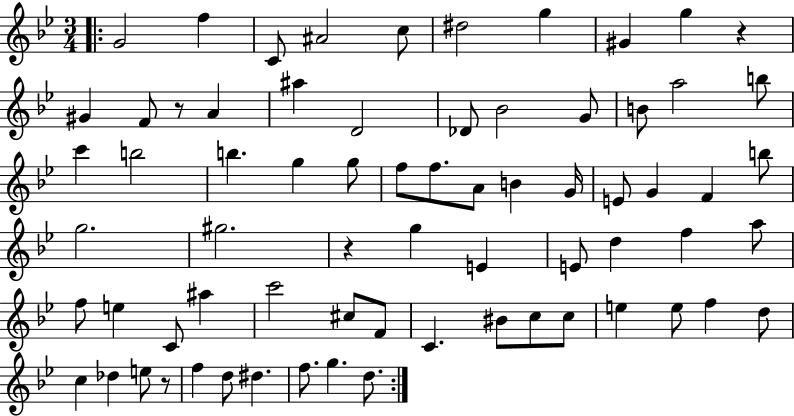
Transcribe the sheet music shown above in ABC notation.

X:1
T:
M:3/4
L:1/8
K:Bb
|: G4 f2 | C ^A4 c | ^d4 g2 | ^G2 =g2 z2 |
^G2 F z A2 | ^a2 D4 | _D B4 G | =B a4 =b |
c'2 =b4 | =b3 g2 g | f f3/2 A =B2 G/2 | =E G2 F2 =b |
g6 | ^g6 | z2 g2 =E2 | =E d2 f2 a |
f =e2 C ^a2 | c'4 ^c F | C3 ^B c c | =e2 =e f2 d |
c2 _d2 =e z | f2 d ^d3 | f3/2 g3 d3/2 :|